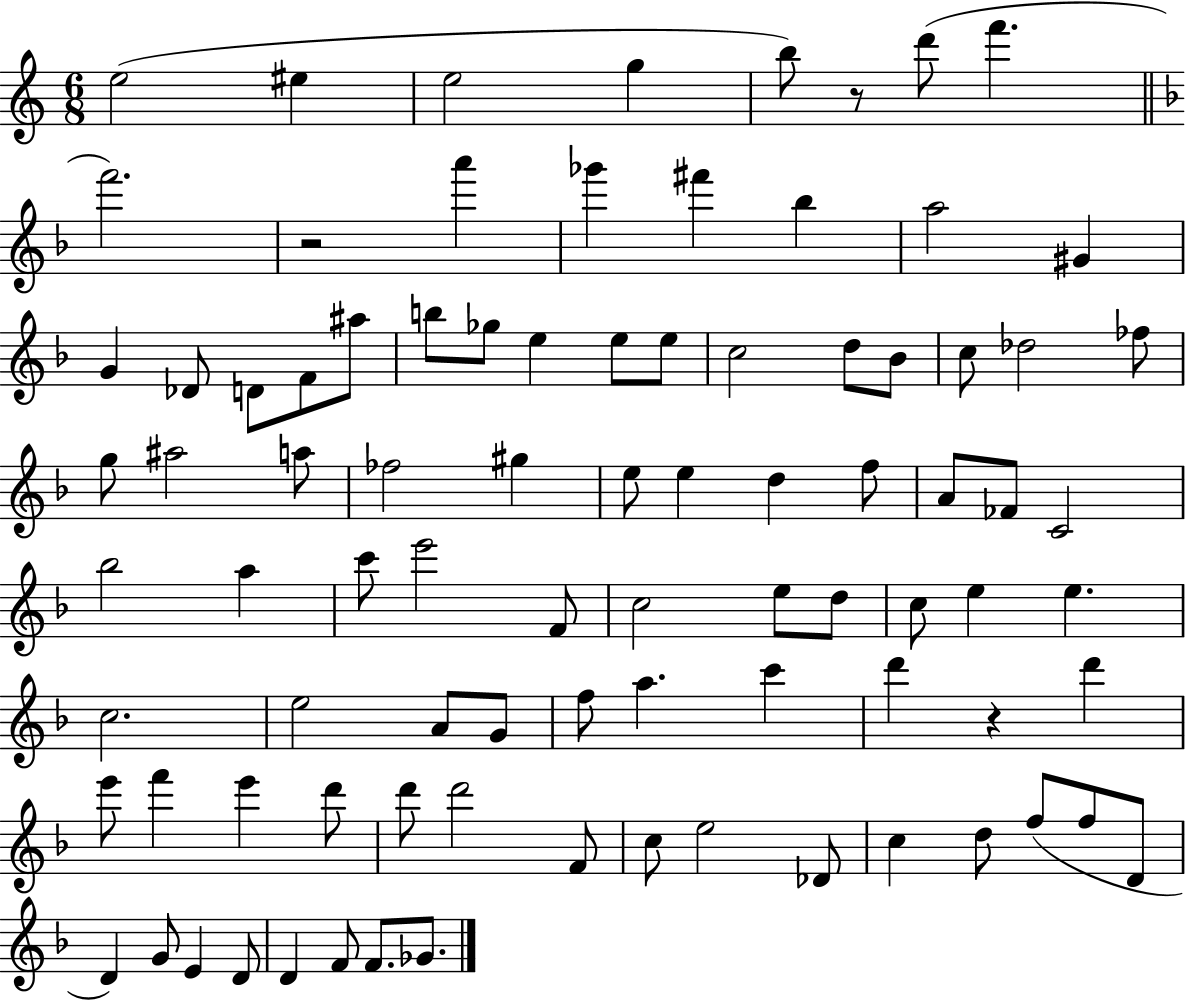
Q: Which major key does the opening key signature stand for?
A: C major